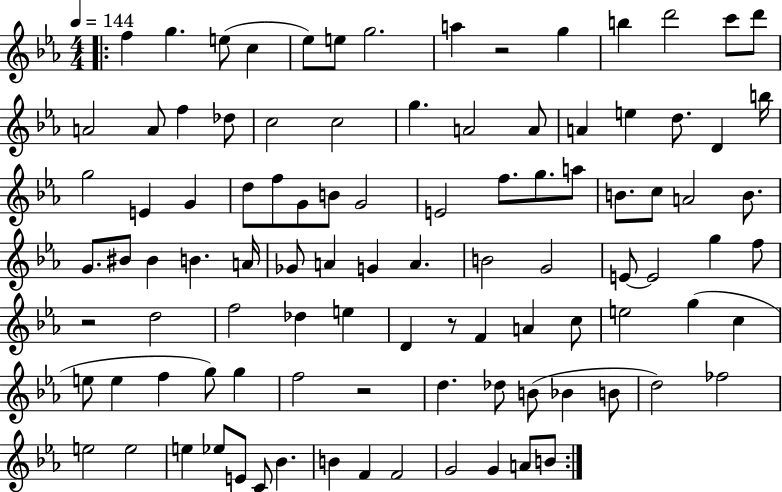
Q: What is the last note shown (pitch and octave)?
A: B4